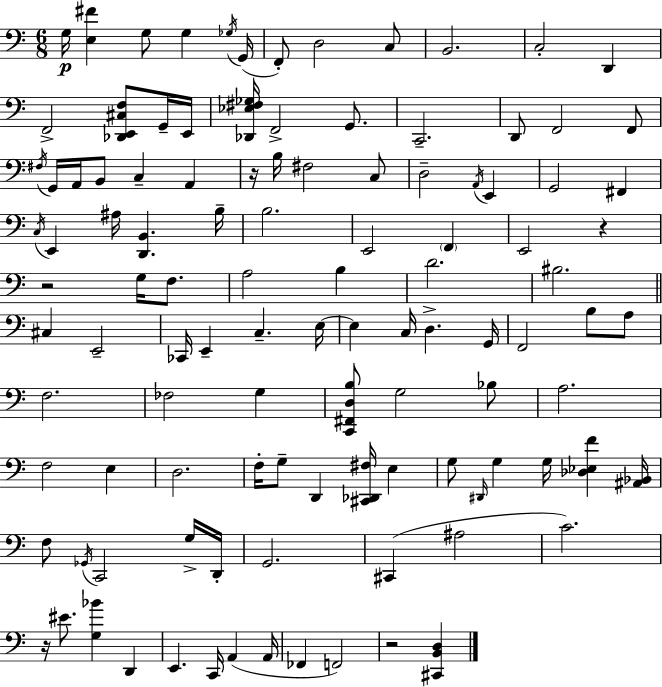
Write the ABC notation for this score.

X:1
T:
M:6/8
L:1/8
K:C clef=bass
!p!G,/2 [E,^F]2 G, G,2 {/_G,/2} (=G,,/2 | .F,,) D,4 C, | B,,6 | .C,4 D,,2 |
!accent!F,,4 [_D,,E,,^C,F,] !tenuto!G,,/2 E,,/2 | [_D,,_E,^F,_G,]/2 !accent!=F,,4 =G,,3/2 | !tenuto!C,,6 | D,, F,,4 F,, |
{/^F,/2} G,,/2 A,,/2 B,, !tenuto!C,2 A,,2 | z/2 B,/2 ^F,4 C, | !tenuto!D,4 {/A,,/2} E,,2 | G,,4 ^F,,2 |
{/C,/2} E,,2 ^A,/2 [D,,B,,]3 !tenuto!B,/2 | B,6 | E,,4 F,,2 | E,,4 z2 |
z4 G,/2 F,3/2 | A,4 B,2 | D6 | ^B,6 ||
K:Am clef=bass
^C,2 !tenuto!E,,4 | _C,,/2 !tenuto!E,,2 !tenuto!=C,3 E,/2- | E,2 C,/2 !accent!D,3 G,,/2 | F,,4 B, A, |
F,6 | _F,4 G,2 | [C,,^F,,D,B,] G,4 _B, | A,6 |
F,4 E,2 | D,6 | .F,/2 !tenuto!G, D,,2 [^C,,_D,,^F,]/2 E,2 | G, {^D,,/2} G,2 G,/2 [_D,_E,F]2 [^A,,_B,,]/2 |
F, {/_G,,/2} C,,4 !accent!=G,/2 .D,,/2 | G,,6 | (^C,,2 ^A,4 | C6) |
z/2 ^E3/2 [G,_B]2 D,,2 | E,,3 C,,/2 (A,,2 A,,/2 | _F,,2 =F,,4) | z4 [^C,,B,,D,]2 |]